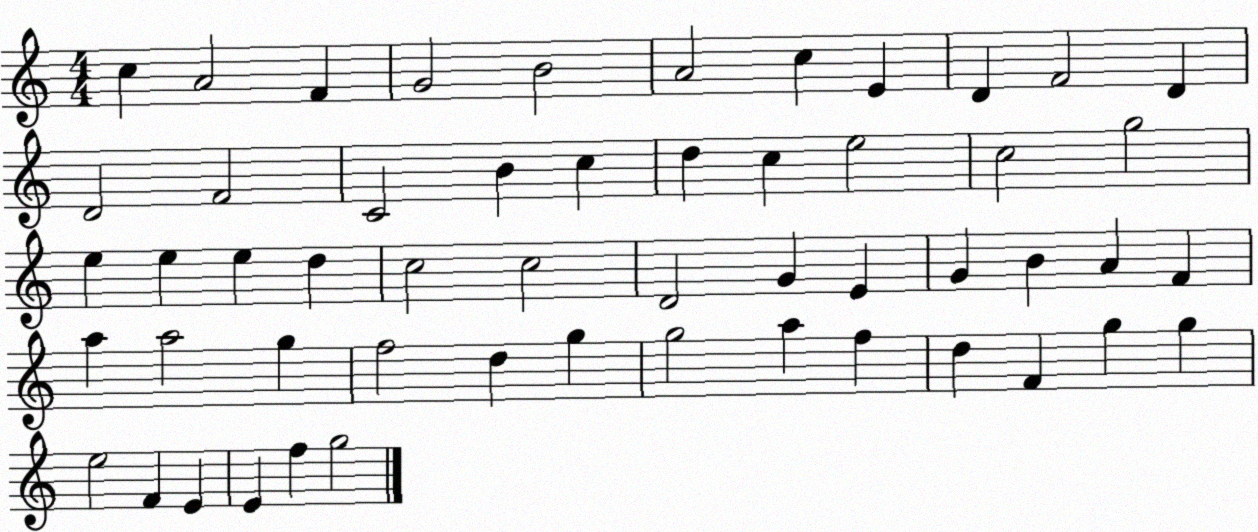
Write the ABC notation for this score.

X:1
T:
M:4/4
L:1/8
K:C
c2 A4 F2 | G4 B4 | A4 c2 E2 | D2 F4 D2 |
D4 F4 | C4 B2 c2 | d2 c2 e4 | c4 g4 |
e2 e2 e2 d2 | c4 c4 | D4 G2 E2 | G2 B2 A2 F2 |
a2 a4 g2 | f4 d2 g2 | g4 a2 f2 | d2 F2 g2 g2 |
e4 F2 E2 | E2 f2 g4 |]